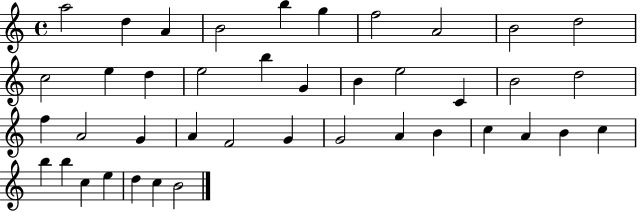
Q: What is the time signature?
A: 4/4